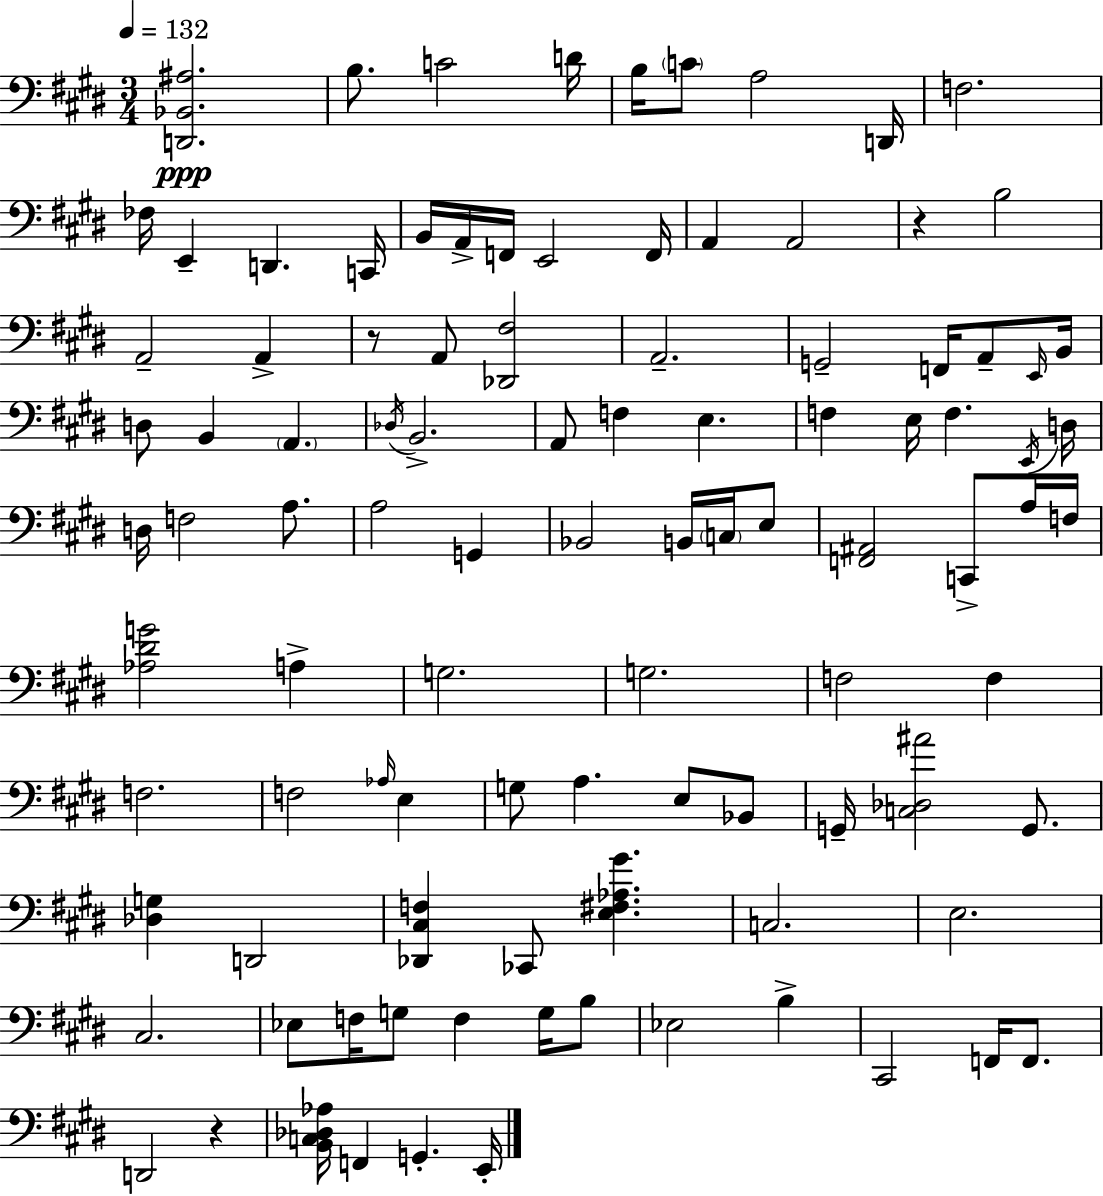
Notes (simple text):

[D2,Bb2,A#3]/h. B3/e. C4/h D4/s B3/s C4/e A3/h D2/s F3/h. Fb3/s E2/q D2/q. C2/s B2/s A2/s F2/s E2/h F2/s A2/q A2/h R/q B3/h A2/h A2/q R/e A2/e [Db2,F#3]/h A2/h. G2/h F2/s A2/e {E2/s} B2/s D3/e B2/q A2/q. {Db3/s} B2/h. A2/e F3/q E3/q. F3/q E3/s F3/q. {E2/s} D3/s D3/s F3/h A3/e. A3/h G2/q Bb2/h B2/s C3/s E3/e [F2,A#2]/h C2/e A3/s F3/s [Ab3,D#4,G4]/h A3/q G3/h. G3/h. F3/h F3/q F3/h. F3/h {Ab3/s} E3/q G3/e A3/q. E3/e Bb2/e G2/s [C3,Db3,A#4]/h G2/e. [Db3,G3]/q D2/h [Db2,C#3,F3]/q Cb2/e [E3,F#3,Ab3,G#4]/q. C3/h. E3/h. C#3/h. Eb3/e F3/s G3/e F3/q G3/s B3/e Eb3/h B3/q C#2/h F2/s F2/e. D2/h R/q [B2,C3,Db3,Ab3]/s F2/q G2/q. E2/s